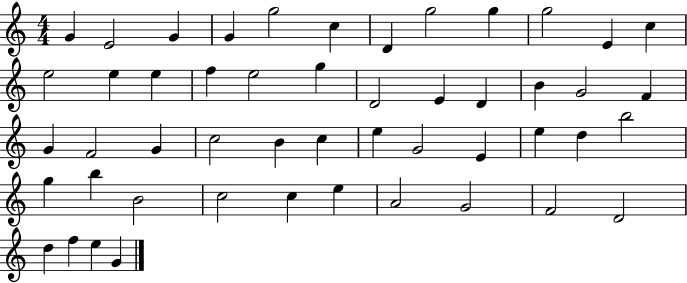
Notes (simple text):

G4/q E4/h G4/q G4/q G5/h C5/q D4/q G5/h G5/q G5/h E4/q C5/q E5/h E5/q E5/q F5/q E5/h G5/q D4/h E4/q D4/q B4/q G4/h F4/q G4/q F4/h G4/q C5/h B4/q C5/q E5/q G4/h E4/q E5/q D5/q B5/h G5/q B5/q B4/h C5/h C5/q E5/q A4/h G4/h F4/h D4/h D5/q F5/q E5/q G4/q